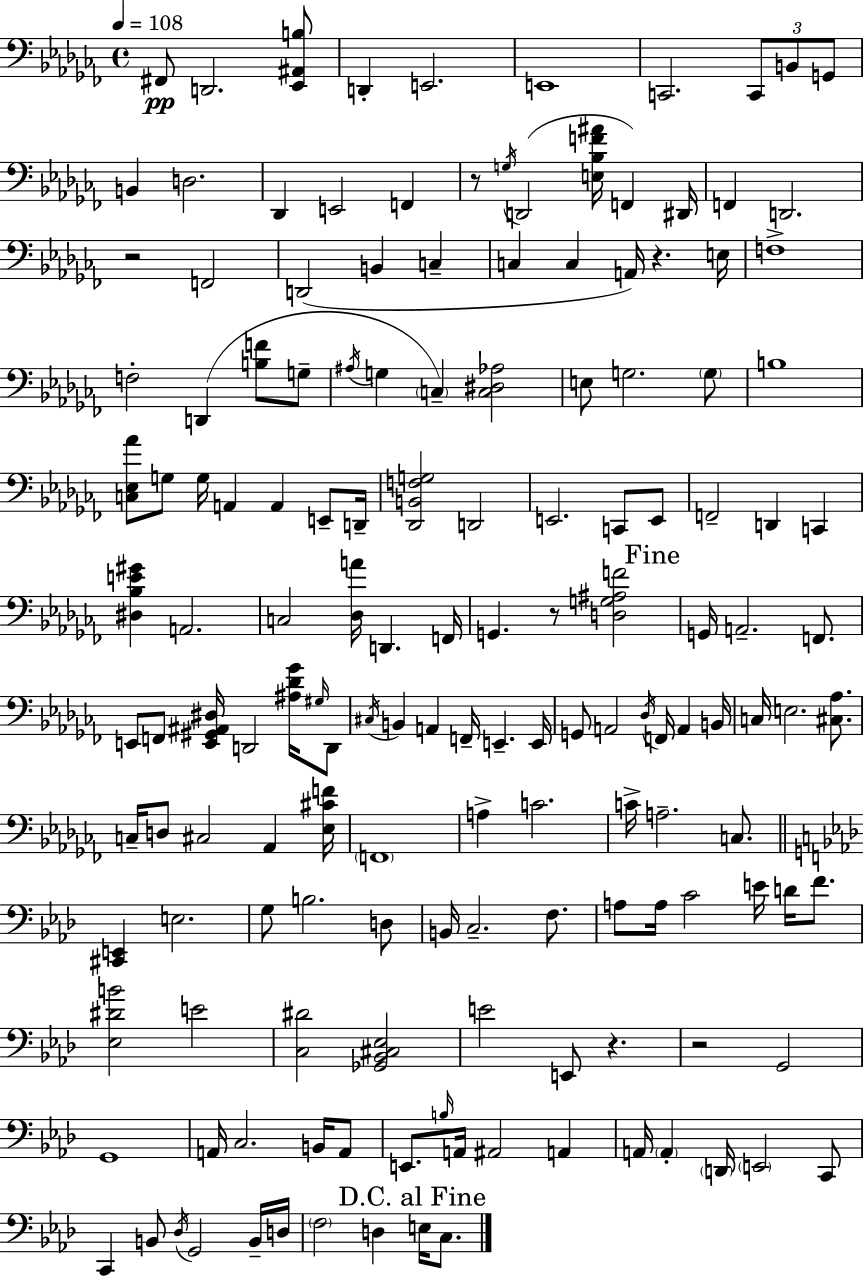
{
  \clef bass
  \time 4/4
  \defaultTimeSignature
  \key aes \minor
  \tempo 4 = 108
  fis,8\pp d,2. <ees, ais, b>8 | d,4-. e,2. | e,1 | c,2. \tuplet 3/2 { c,8 b,8 g,8 } | \break b,4 d2. | des,4 e,2 f,4 | r8 \acciaccatura { g16 }( d,2 <e bes f' ais'>16 f,4) dis,16 | f,4 d,2. | \break r2 f,2 | d,2( b,4 c4-- | c4 c4 a,16) r4. e16 | f1-> | \break f2-. d,4( <b f'>8 g8-- | \acciaccatura { ais16 } g4 \parenthesize c4--) <c dis aes>2 | e8 g2. \parenthesize g8 | b1 | \break <c ees aes'>8 g8 g16 a,4 a,4 e,8-- d,16-- | <des, b, f g>2 d,2 | e,2. c,8 e,8 | f,2-- d,4 c,4 | \break <dis bes e' gis'>4 a,2. | c2 <des a'>16 d,4. f,16 | g,4. r8 <d g ais f'>2 | \once \override Score.RehearsalMark.break-visibility = #begin-of-line-invisible \once \override Score.RehearsalMark.self-alignment-X = #RIGHT \mark "Fine" g,16 a,2.-- f,8. | \break e,8 f,8 <e, gis, ais, dis>16 d,2 <ais des' ges'>16 \grace { gis16 } d,8 | \acciaccatura { cis16 } b,4 a,4 f,16-- e,4.-- e,16 | g,8 a,2 \acciaccatura { des16 } f,16 a,4 b,16 | c16 e2. <cis aes>8. | \break c16-- d8 cis2 aes,4 <ees cis' f'>16 | \parenthesize f,1 | a4-> c'2. | c'16-> a2.-- c8. | \break \bar "||" \break \key aes \major <cis, e,>4 e2. | g8 b2. d8 | b,16 c2.-- f8. | a8 a16 c'2 e'16 d'16 f'8. | \break <ees dis' b'>2 e'2 | <c dis'>2 <ges, bes, cis ees>2 | e'2 e,8 r4. | r2 g,2 | \break g,1 | a,16 c2. b,16 a,8 | e,8. \grace { b16 } a,16 ais,2 a,4 | a,16 \parenthesize a,4-. \parenthesize d,16 \parenthesize e,2 c,8 | \break c,4 b,8 \acciaccatura { des16 } g,2 b,16-- d16 | \parenthesize f2 d4 e16 c8. | \once \override Score.RehearsalMark.break-visibility = #begin-of-line-invisible \once \override Score.RehearsalMark.self-alignment-X = #RIGHT \mark "D.C. al Fine" \bar "|."
}